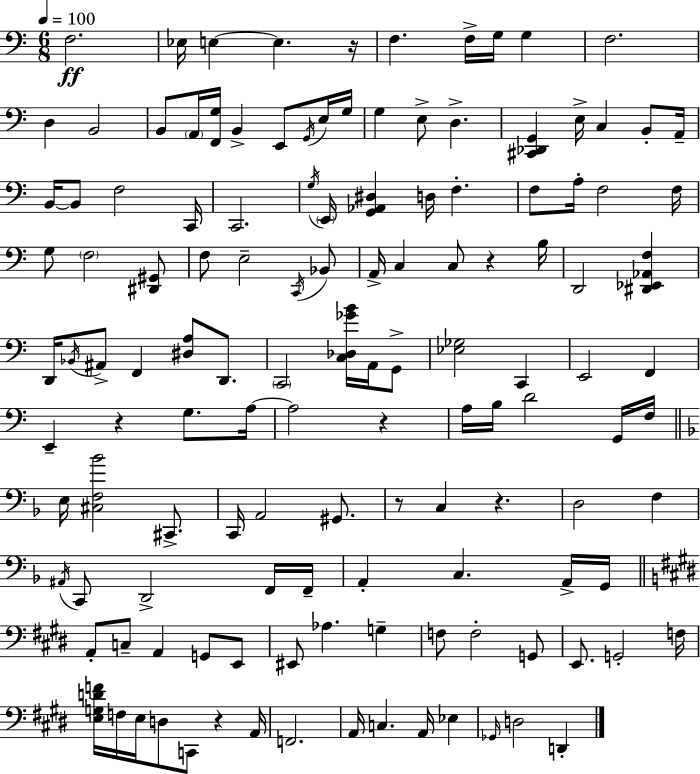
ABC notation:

X:1
T:
M:6/8
L:1/8
Q:1/4=100
K:Am clef=bass
!ff!F,6 | _E,/2 =E,2- =E,3 z/2 | F,3 !accent!F,/2 G,/2 G,2 | F,6 |
D,2 B,,4 | B,, A,,/2 [F,,G,]/2 !accent!B,,2 E,, {/G,,/2} E,/2 G,/2 | G,2 !accent!E, !accent!D,3 | [^C,,_D,,G,,]2 !accent!E,/2 =C,2 .B,, !tenuto!A,,/2 |
B,,/2- B,, F,4 C,,/2 | C,,6 | {/G,/2} E,,/2 [G,,_A,,^D,]2 =D,/2 .F,3 | F, .A,/2 F,4 F,/2 |
G, F,4 [^D,,^G,,] | F, !tenuto!E,4 {/C,,/2} _B,, | !accent!A,,/2 C,2 C, z2 B,/2 | D,,4 [^D,,_E,,_A,,F,]2 |
D,,/2 {/_B,,/2} !accent!^A,, F,,2 [^D,=A,] =D,,3/2 | C,,4 [C,_D,_GB]/2 A,,/2 !accent!=G,, | [_E,_G,]4 C,,2 | E,,4 F,,2 |
!tenuto!E,,2 z2 G,3/2 A,/2- | A,4 z2 | A,/2 B,/2 D4 G,,/2 F,/2 ||
K:F clef=bass
E,/2 [^C,F,B]4 !accent!^C,,3/2 | C,,/2 A,,4 ^G,,3/2 | z C,2 z3 | D,4 F,2 |
{/^A,,/2} C,, !accent!D,,4 F,,/2 !tenuto!F,,/2 | .A,,2 C,3 !accent!A,,/2 G,,/2 ||
K:E clef=bass
.A,, !tenuto!=C, A,,2 =G,, E,, | ^E,, _A,3 !tenuto!=G,2 | =F, .=F,4 =G,, | E,,3/2 .=G,,4 =F,/2 |
[E,=G,=D=F]/2 =F,/2 E,/2 =D, =C,, z2 A,,/2 | =F,,6 | A,,/2 =C,3 A,,/2 _E,2 | {_G,,/2} =D,4 .=D,,2 |]